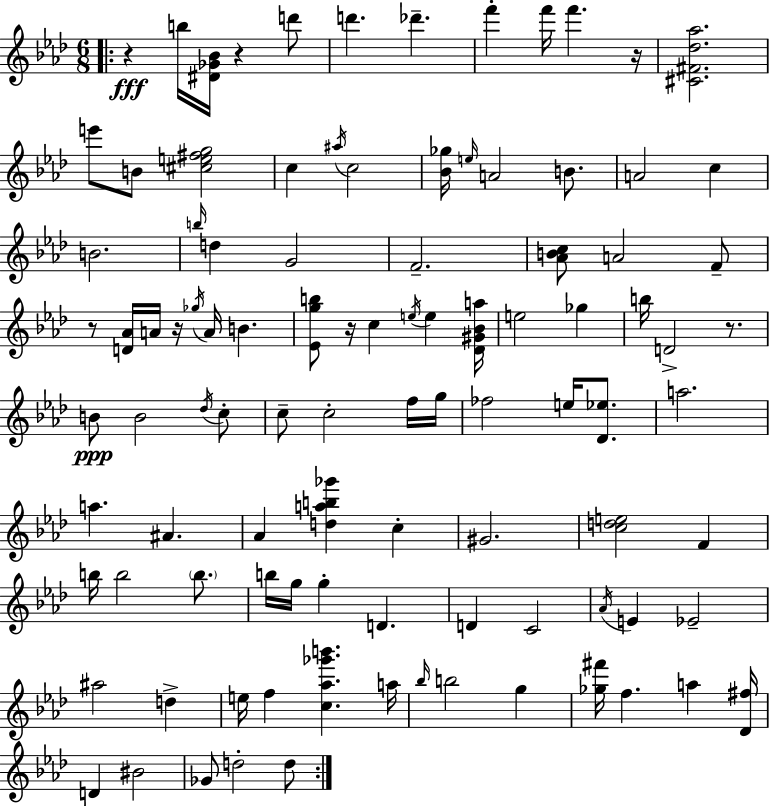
{
  \clef treble
  \numericTimeSignature
  \time 6/8
  \key aes \major
  \repeat volta 2 { \bar ".|:" r4\fff b''16 <dis' ges' bes'>16 r4 d'''8 | d'''4. des'''4.-- | f'''4-. f'''16 f'''4. r16 | <cis' fis' des'' aes''>2. | \break e'''8 b'8 <cis'' e'' fis'' g''>2 | c''4 \acciaccatura { ais''16 } c''2 | <bes' ges''>16 \grace { e''16 } a'2 b'8. | a'2 c''4 | \break b'2. | \grace { b''16 } d''4 g'2 | f'2.-- | <aes' b' c''>8 a'2 f'8-- | \break r8 <d' aes'>16 a'16 r16 \acciaccatura { ges''16 } a'16 b'4. | <ees' g'' b''>8 r16 c''4 \acciaccatura { e''16 } e''4 <des' gis' bes' a''>16 | e''2 ges''4 | b''16 d'2-> r8. | \break b'8\ppp b'2 \acciaccatura { des''16 } c''8-. | c''8-- c''2-. f''16 g''16 | fes''2 e''16 <des' ees''>8. | a''2. | \break a''4. ais'4. | aes'4 <d'' a'' b'' ges'''>4 c''4-. | gis'2. | <c'' d'' e''>2 f'4 | \break b''16 b''2 \parenthesize b''8. | b''16 g''16 g''4-. d'4. | d'4 c'2 | \acciaccatura { aes'16 } e'4 ees'2-- | \break ais''2 d''4-> | e''16 f''4 <c'' aes'' ges''' b'''>4. a''16 | \grace { bes''16 } b''2 g''4 | <ges'' fis'''>16 f''4. a''4 <des' fis''>16 | \break d'4 bis'2 | ges'8 d''2-. d''8 | }
}